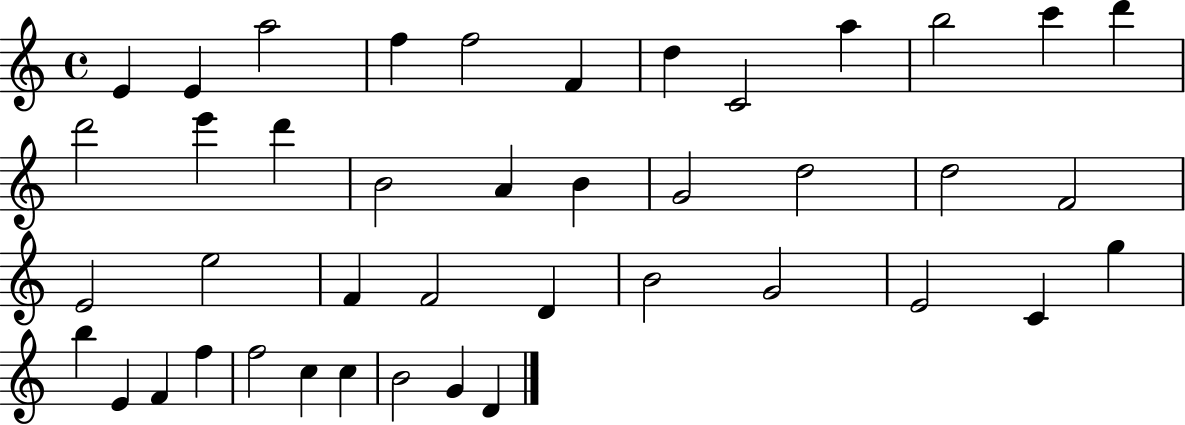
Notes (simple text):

E4/q E4/q A5/h F5/q F5/h F4/q D5/q C4/h A5/q B5/h C6/q D6/q D6/h E6/q D6/q B4/h A4/q B4/q G4/h D5/h D5/h F4/h E4/h E5/h F4/q F4/h D4/q B4/h G4/h E4/h C4/q G5/q B5/q E4/q F4/q F5/q F5/h C5/q C5/q B4/h G4/q D4/q